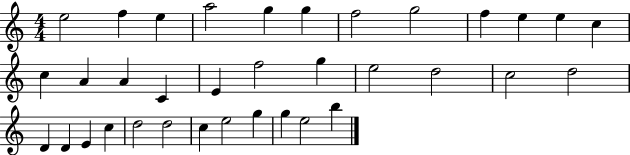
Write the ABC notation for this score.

X:1
T:
M:4/4
L:1/8
K:C
e4 f2 e2 | a4 g2 g2 | f4 g4 | f2 e2 e2 c2 |
c2 A2 A2 C2 | E2 f4 g2 | e4 d4 | c4 d4 |
D2 D2 E2 c2 | d4 d4 | c2 e4 g2 | g2 e4 b2 |]